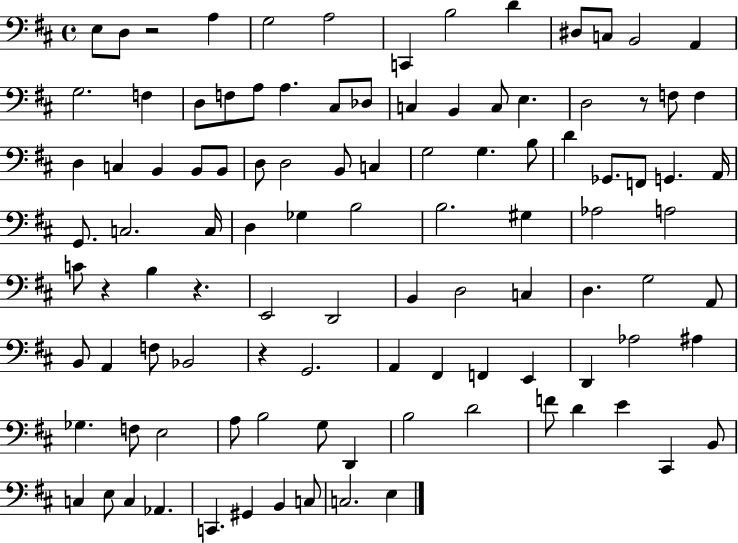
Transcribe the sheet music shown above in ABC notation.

X:1
T:
M:C
L:1/8
K:D clef=bass
E, D, z4 A,2 | G,4 A,4 | =C,,2 B,4 D2 | ^D, =C, B,,4 A,,2 |
G,6 =F,2 | D, =F, A, A,3 C, _D, | =C,2 B,,2 =C, E,3 | D,4 z =F, =F,2 |
D,2 =C,2 B,,2 B,, B,, | D, D,4 B,, =C,2 | G,4 G,3 B, | D2 _G,,3/2 =F,, =G,,3 A,,/2 |
G,,3/2 =C,6 =C,/2 | D,2 _G,2 B,4 | B,6 ^G,2 | _A,4 =A,4 |
=C z2 B,2 z3 | E,,4 D,,4 | B,,2 D,4 =C,2 | D,3 G,4 A,, |
B,, A,,2 =F, _B,,4 | z2 G,,6 | A,,2 F,,2 =F,,2 E,,2 | D,,2 _A,4 ^A,2 |
_G,3 =F, E,4 | A, B,4 G, D,,2 | B,4 D4 | =F D2 E2 C,,2 B,, |
=C,2 E, =C,2 _A,,3 | =C,,3 ^G,,2 B,,2 =C, | =C,6 E,2 |]